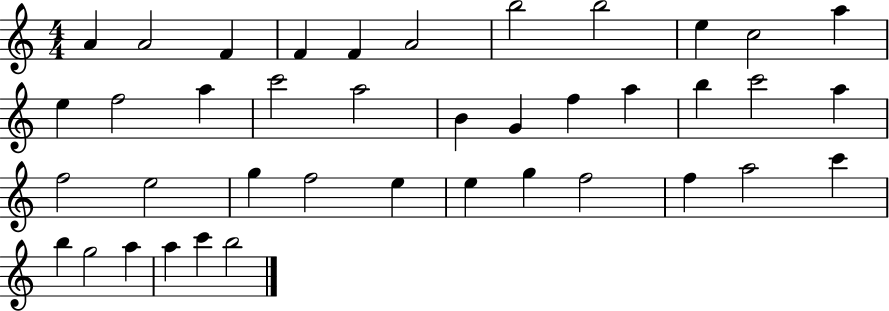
A4/q A4/h F4/q F4/q F4/q A4/h B5/h B5/h E5/q C5/h A5/q E5/q F5/h A5/q C6/h A5/h B4/q G4/q F5/q A5/q B5/q C6/h A5/q F5/h E5/h G5/q F5/h E5/q E5/q G5/q F5/h F5/q A5/h C6/q B5/q G5/h A5/q A5/q C6/q B5/h